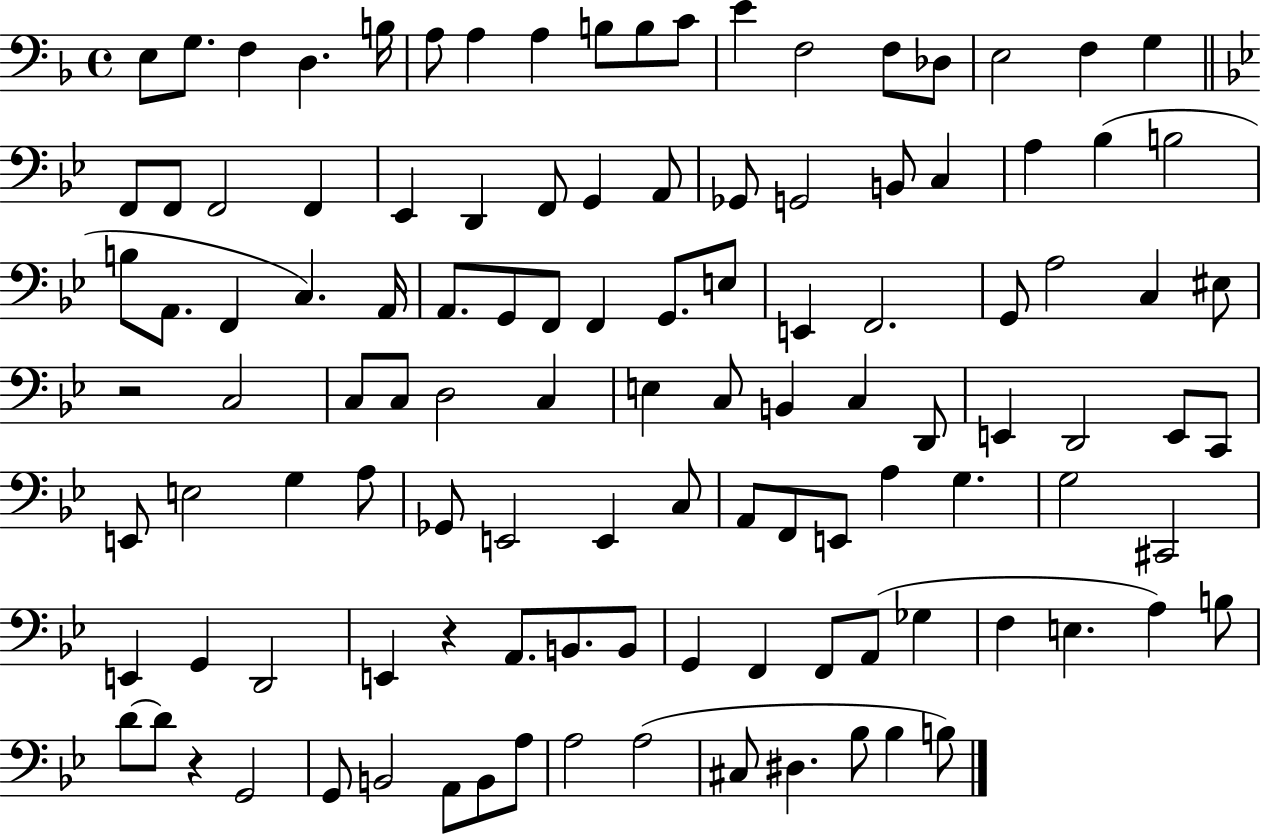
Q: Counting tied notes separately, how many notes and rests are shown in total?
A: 114